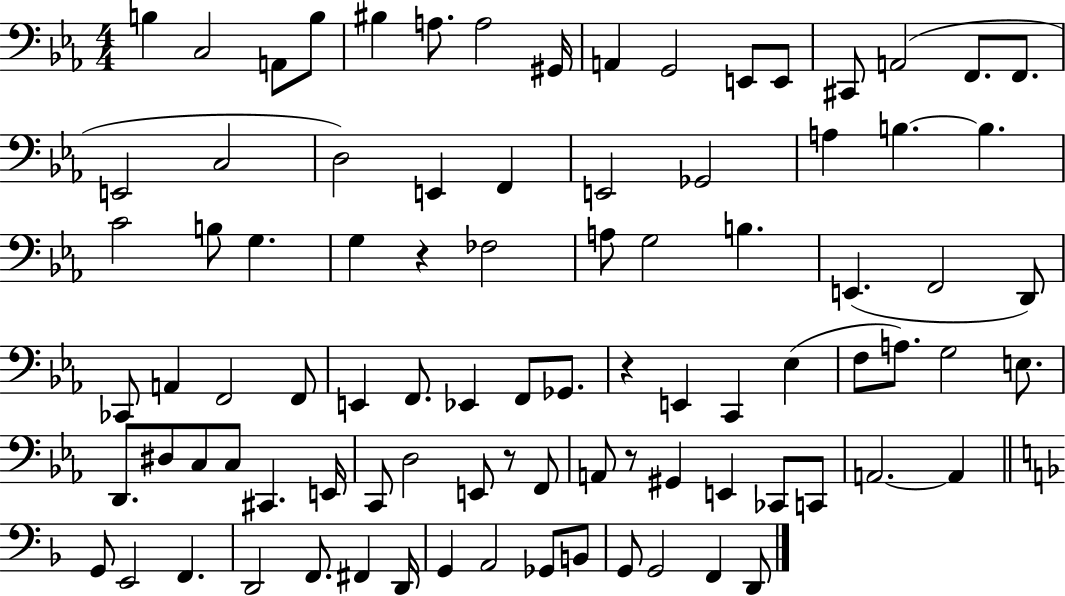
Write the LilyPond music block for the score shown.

{
  \clef bass
  \numericTimeSignature
  \time 4/4
  \key ees \major
  b4 c2 a,8 b8 | bis4 a8. a2 gis,16 | a,4 g,2 e,8 e,8 | cis,8 a,2( f,8. f,8. | \break e,2 c2 | d2) e,4 f,4 | e,2 ges,2 | a4 b4.~ b4. | \break c'2 b8 g4. | g4 r4 fes2 | a8 g2 b4. | e,4.( f,2 d,8) | \break ces,8 a,4 f,2 f,8 | e,4 f,8. ees,4 f,8 ges,8. | r4 e,4 c,4 ees4( | f8 a8.) g2 e8. | \break d,8. dis8 c8 c8 cis,4. e,16 | c,8 d2 e,8 r8 f,8 | a,8 r8 gis,4 e,4 ces,8 c,8 | a,2.~ a,4 | \break \bar "||" \break \key d \minor g,8 e,2 f,4. | d,2 f,8. fis,4 d,16 | g,4 a,2 ges,8 b,8 | g,8 g,2 f,4 d,8 | \break \bar "|."
}